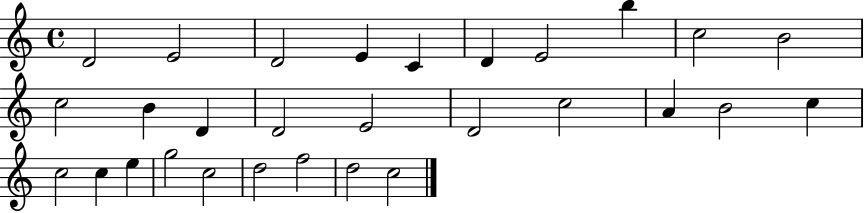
X:1
T:
M:C
L:1/8
K:C
D4 E4 | D4 E2 C2 | D2 E4 b2 | c4 B4 |
c4 B2 D2 | D4 E4 | D4 c4 | A2 B4 c2 |
c4 c2 e2 | g4 c4 | d4 f4 | d4 c4 |]